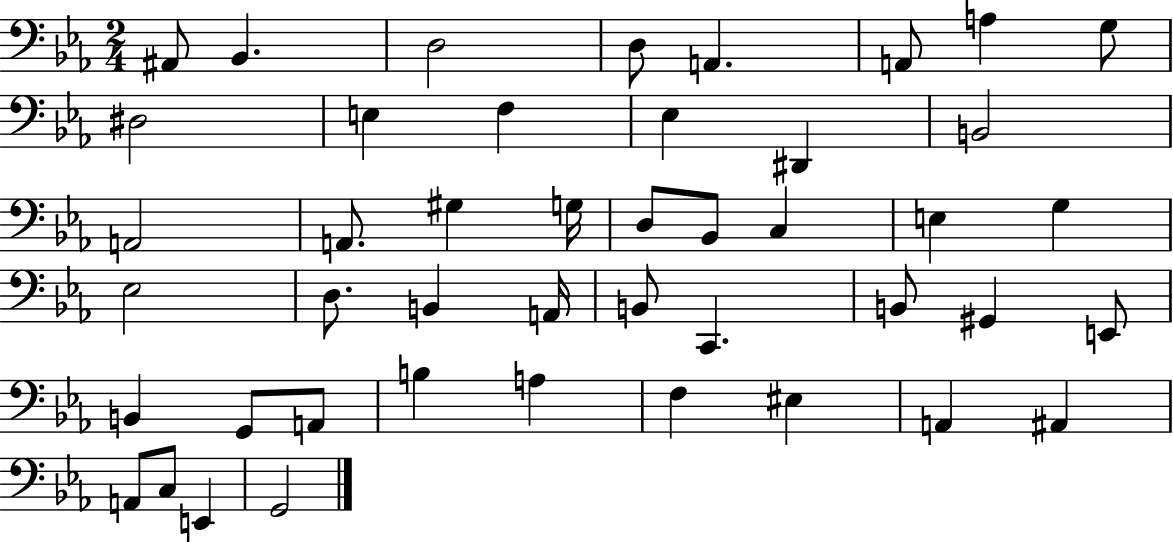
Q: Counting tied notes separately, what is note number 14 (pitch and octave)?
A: B2